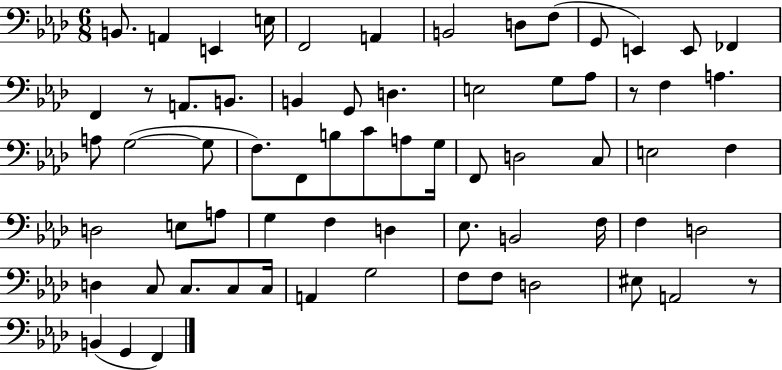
{
  \clef bass
  \numericTimeSignature
  \time 6/8
  \key aes \major
  b,8. a,4 e,4 e16 | f,2 a,4 | b,2 d8 f8( | g,8 e,4) e,8 fes,4 | \break f,4 r8 a,8. b,8. | b,4 g,8 d4. | e2 g8 aes8 | r8 f4 a4. | \break a8 g2~( g8 | f8.) f,8 b8 c'8 a8 g16 | f,8 d2 c8 | e2 f4 | \break d2 e8 a8 | g4 f4 d4 | ees8. b,2 f16 | f4 d2 | \break d4 c8 c8. c8 c16 | a,4 g2 | f8 f8 d2 | eis8 a,2 r8 | \break b,4( g,4 f,4) | \bar "|."
}